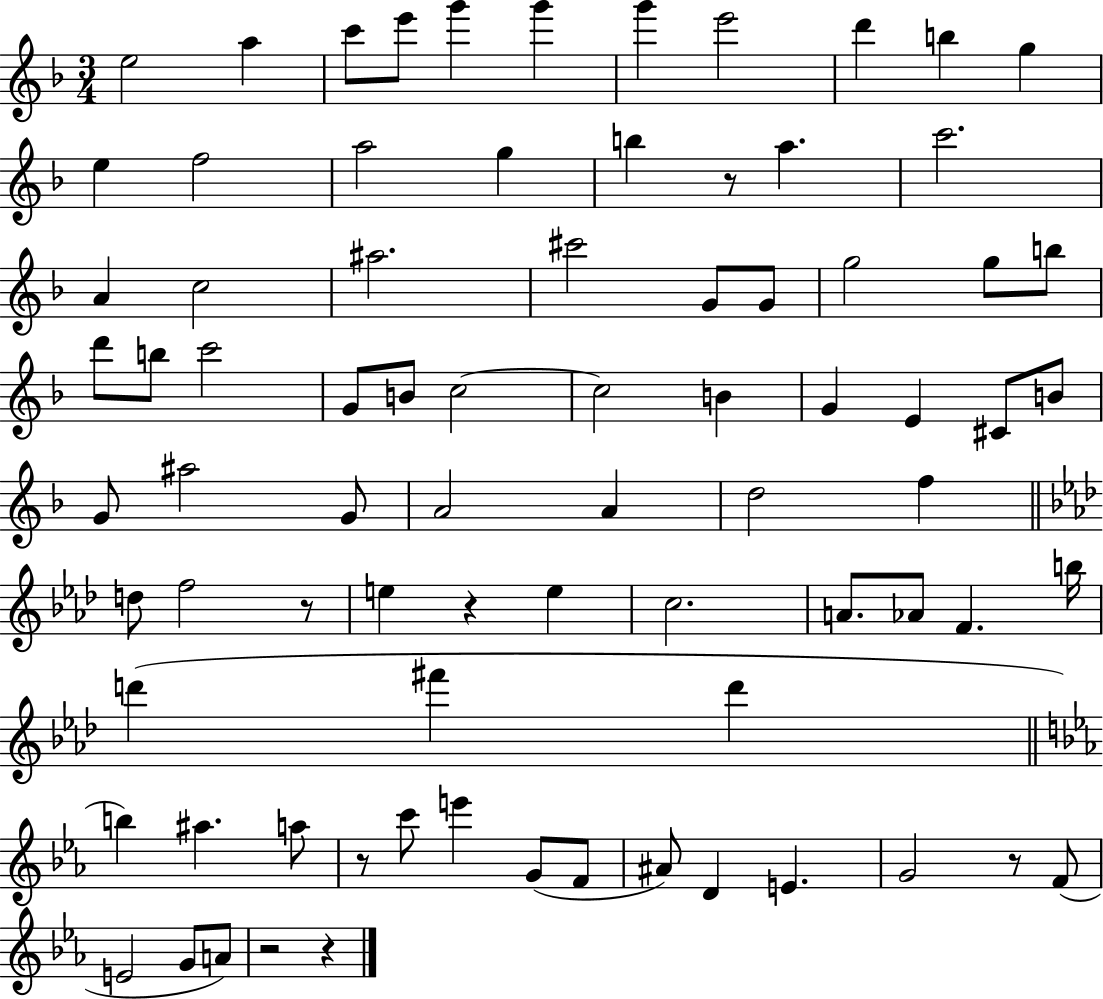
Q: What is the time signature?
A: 3/4